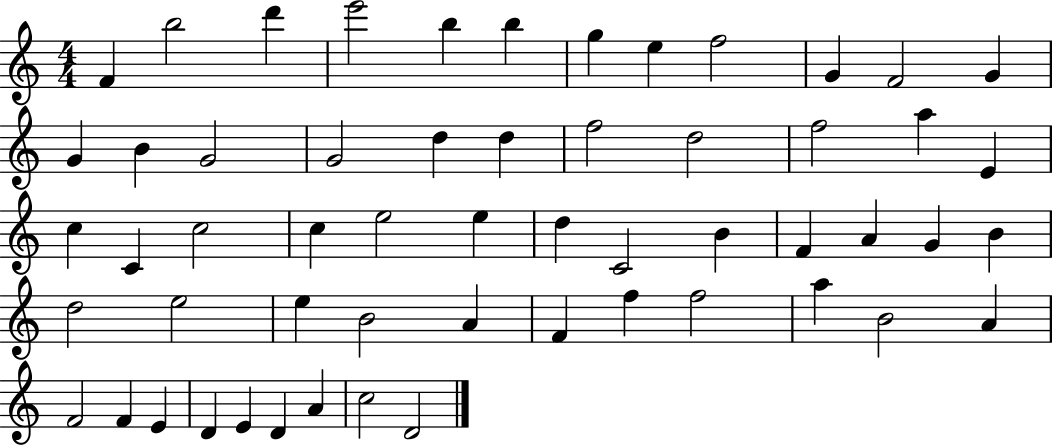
F4/q B5/h D6/q E6/h B5/q B5/q G5/q E5/q F5/h G4/q F4/h G4/q G4/q B4/q G4/h G4/h D5/q D5/q F5/h D5/h F5/h A5/q E4/q C5/q C4/q C5/h C5/q E5/h E5/q D5/q C4/h B4/q F4/q A4/q G4/q B4/q D5/h E5/h E5/q B4/h A4/q F4/q F5/q F5/h A5/q B4/h A4/q F4/h F4/q E4/q D4/q E4/q D4/q A4/q C5/h D4/h